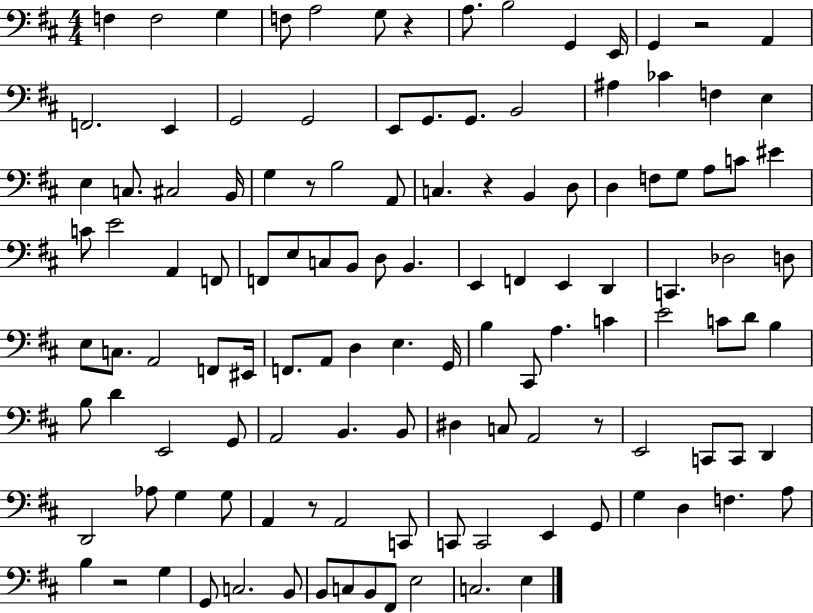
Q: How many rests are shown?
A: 7